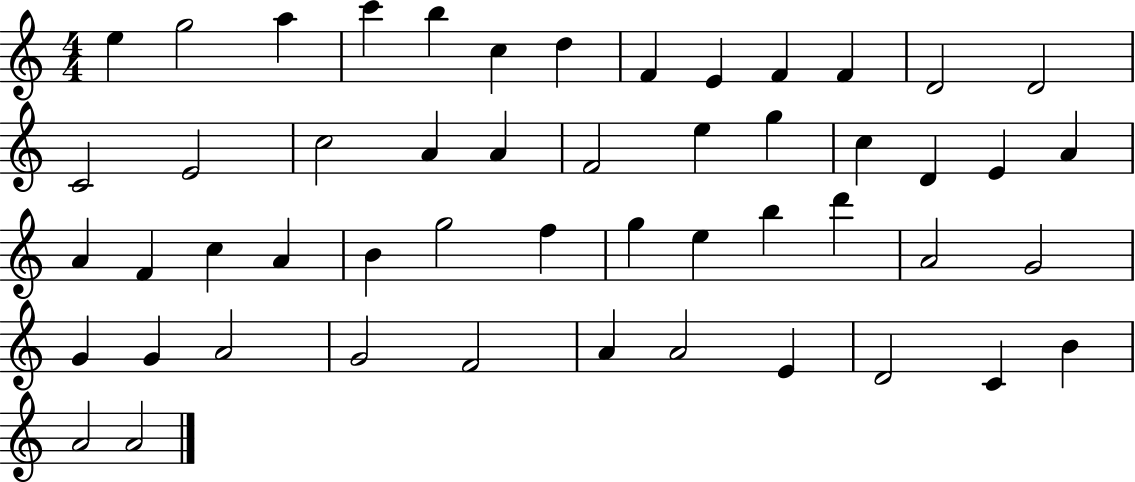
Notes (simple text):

E5/q G5/h A5/q C6/q B5/q C5/q D5/q F4/q E4/q F4/q F4/q D4/h D4/h C4/h E4/h C5/h A4/q A4/q F4/h E5/q G5/q C5/q D4/q E4/q A4/q A4/q F4/q C5/q A4/q B4/q G5/h F5/q G5/q E5/q B5/q D6/q A4/h G4/h G4/q G4/q A4/h G4/h F4/h A4/q A4/h E4/q D4/h C4/q B4/q A4/h A4/h